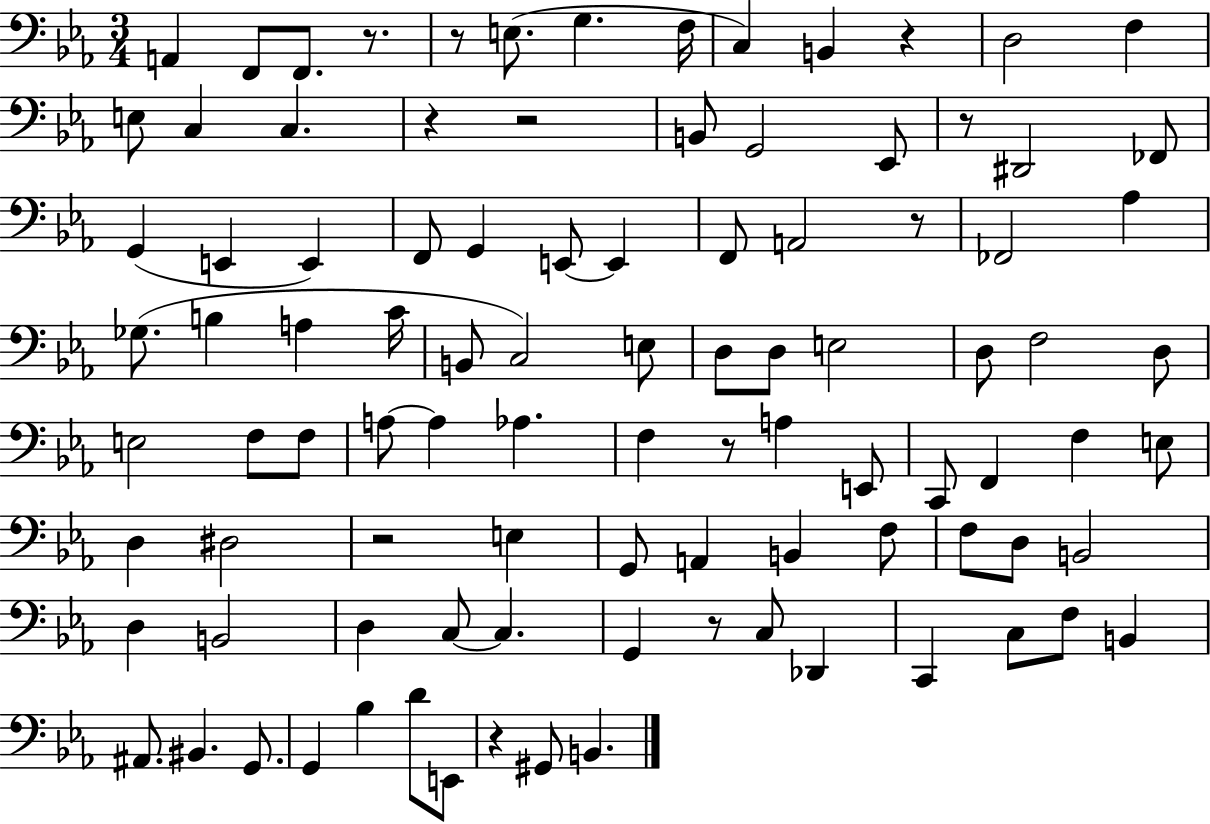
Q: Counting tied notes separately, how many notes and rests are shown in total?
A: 97